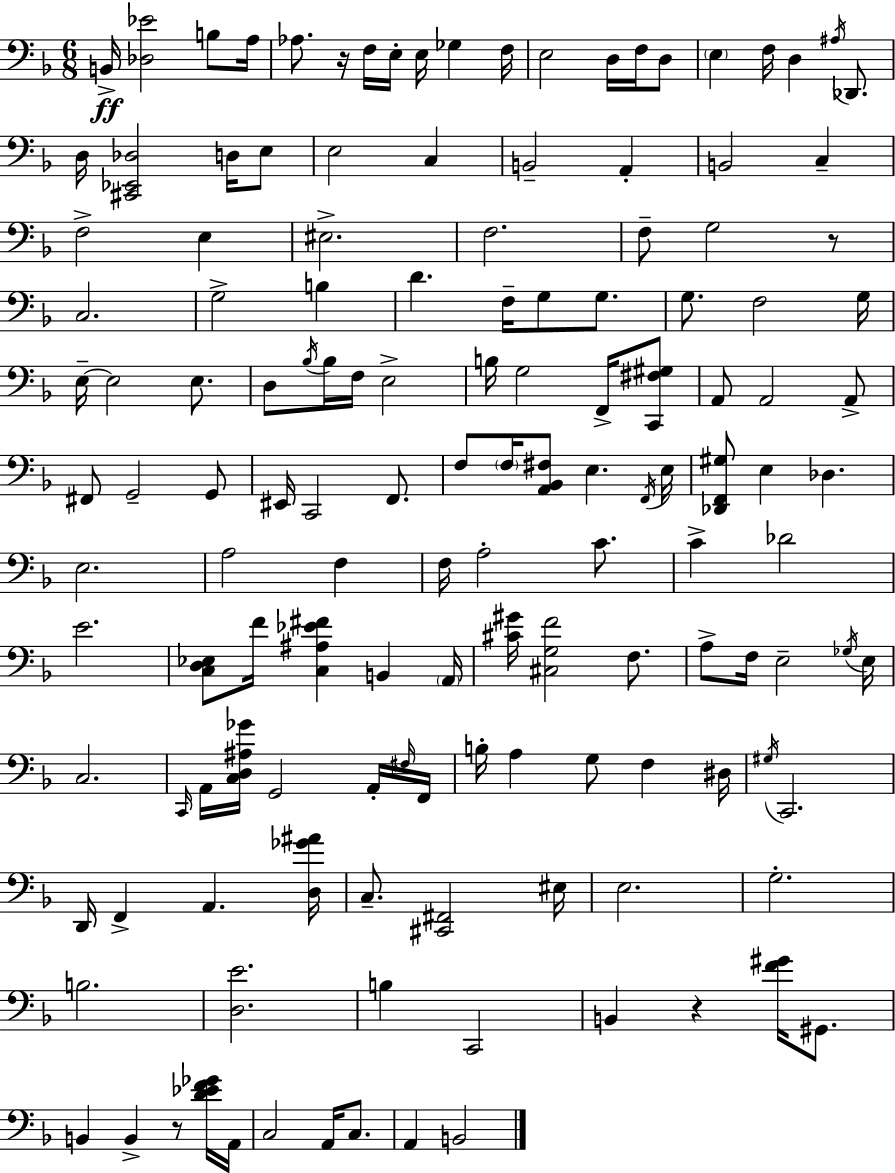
B2/s [Db3,Eb4]/h B3/e A3/s Ab3/e. R/s F3/s E3/s E3/s Gb3/q F3/s E3/h D3/s F3/s D3/e E3/q F3/s D3/q {A#3/s} Db2/e. D3/s [C#2,Eb2,Db3]/h D3/s E3/e E3/h C3/q B2/h A2/q B2/h C3/q F3/h E3/q E#3/h. F3/h. F3/e G3/h R/e C3/h. G3/h B3/q D4/q. F3/s G3/e G3/e. G3/e. F3/h G3/s E3/s E3/h E3/e. D3/e {Bb3/s} Bb3/s F3/s E3/h B3/s G3/h F2/s [C2,F#3,G#3]/e A2/e A2/h A2/e F#2/e G2/h G2/e E#2/s C2/h F2/e. F3/e F3/s [A2,Bb2,F#3]/e E3/q. {F2/s} E3/s [Db2,F2,G#3]/e E3/q Db3/q. E3/h. A3/h F3/q F3/s A3/h C4/e. C4/q Db4/h E4/h. [C3,D3,Eb3]/e F4/s [C3,A#3,Eb4,F#4]/q B2/q A2/s [C#4,G#4]/s [C#3,G3,F4]/h F3/e. A3/e F3/s E3/h {Gb3/s} E3/s C3/h. {C2/s} A2/s [C3,D3,A#3,Gb4]/s G2/h A2/s {F#3/s} F2/s B3/s A3/q G3/e F3/q D#3/s {G#3/s} C2/h. D2/s F2/q A2/q. [D3,Gb4,A#4]/s C3/e. [C#2,F#2]/h E#3/s E3/h. G3/h. B3/h. [D3,E4]/h. B3/q C2/h B2/q R/q [F4,G#4]/s G#2/e. B2/q B2/q R/e [D4,Eb4,F4,Gb4]/s A2/s C3/h A2/s C3/e. A2/q B2/h